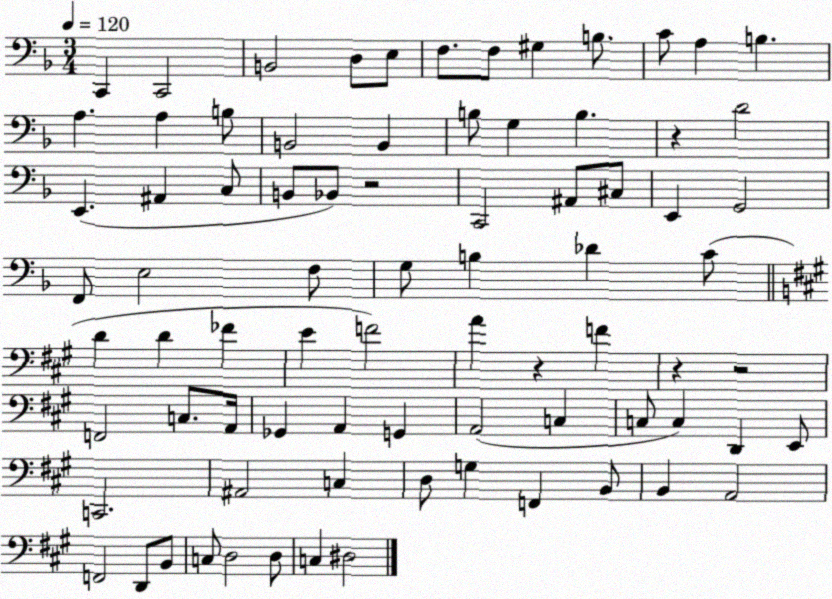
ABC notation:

X:1
T:
M:3/4
L:1/8
Q:1/4=120
K:F clef=bass
C,,2 C,,4 | =B,,4 D, E, | F,3/2 F, ^G,2 =B,3/2 | C A,2 =B,3 |
A,3 A,2 =B, | =B,,4 =B,,2 | =B, G,2 =B,3 | z2 D4 |
(E,,3 ^A,,2 C, | =B,, _B,,) z4 | C,,4 ^A,, ^C, | E,,2 G,,4 |
F,, E,4 F, | G, =B,2 _D2 (C ||
K:A clef=bass
D2 D2 _F2 | E2 =F4) | A2 z2 =F2 | z2 z4 |
=F,,4 =C,3/2 A,,/2 | _G,,2 A,,2 =G,,2 | (A,,4 =C,2 | =C, =C,2) D,,2 E,, |
=C,,6 | ^A,,4 =C,2 | D, =G,2 =F,,2 B,, | B,,2 A,,4 |
=F,,4 D,, B,, | =C, D,4 D, | =C,2 ^D,4 |]